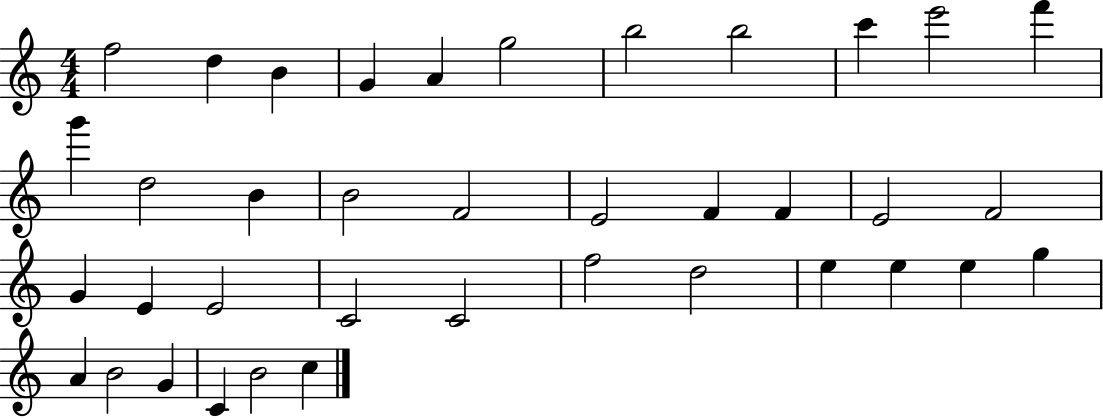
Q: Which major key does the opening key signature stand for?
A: C major